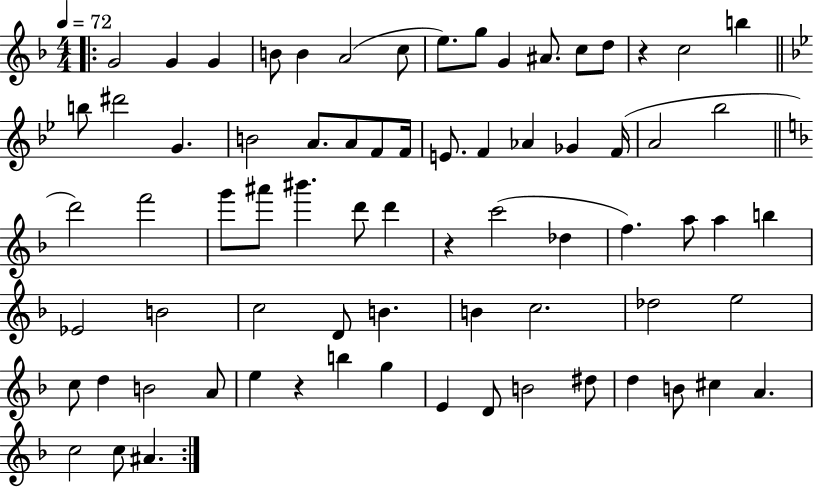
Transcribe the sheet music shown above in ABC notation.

X:1
T:
M:4/4
L:1/8
Q:1/4=72
K:F
|: G4 G2 G2 | =B =B2 (A4 c | e3/2) g G2 ^A3/2 c d | z2 c4 =b2 ||
K:Gm
=b ^d'4 G3 | =B4 A3/2 A F F/2 | =E3/2 F2 _A2 _G2 (F/2 | A4 b4 ||
K:Dm
d'4) f'4 | g' ^a' ^b'3 d' d'2 | z2 (c'4 _d2 | f3) a a2 =b2 |
_E4 =B4 | c4 D =B3 | =B2 c6 | _d4 e4 |
c d2 =B4 A | e2 z2 =b2 g2 | E2 D =B4 ^d | d2 =B ^c2 A3 |
c4 c ^A3 :|